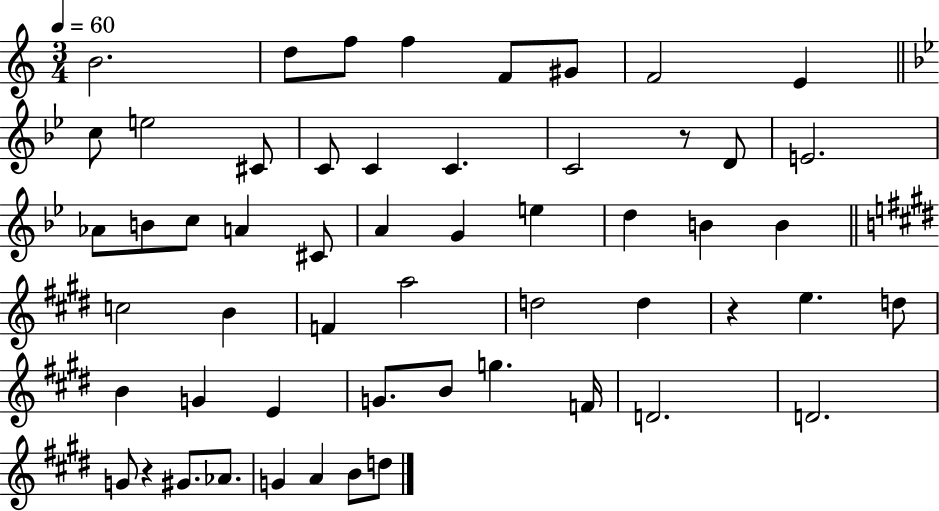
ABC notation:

X:1
T:
M:3/4
L:1/8
Q:1/4=60
K:C
B6 | d f f2 F ^G | F4 E2 ||
K:Bb
c =e4 ^C | C C2 C3 | C4 z D | =E6 |
_A =B c =A2 ^C | A2 G2 =e2 | d2 =B2 =B2 ||
K:E
=c4 B2 | =F2 a4 | =d4 =d2 | z2 e3 =d |
B2 =G2 E2 | =G3/2 B =g3 =F/2 | =D6 | =D6 |
=G z2 ^G3/2 _A3/2 | =G2 A2 B =d |]